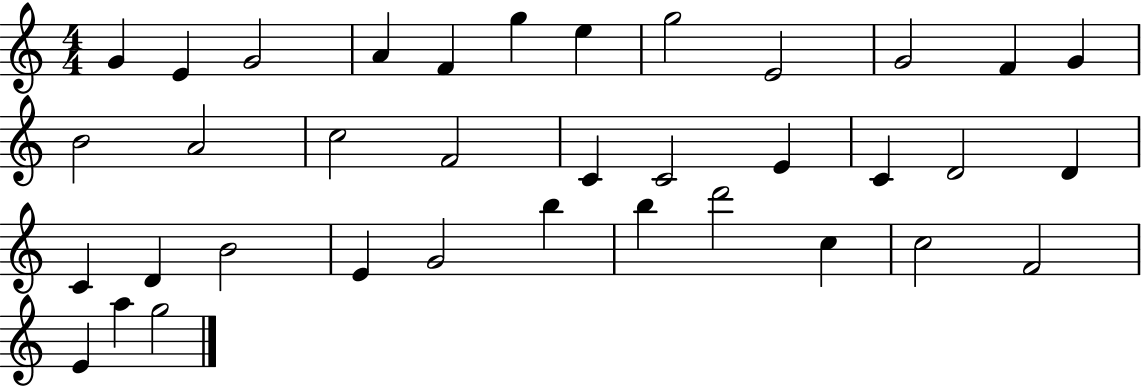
{
  \clef treble
  \numericTimeSignature
  \time 4/4
  \key c \major
  g'4 e'4 g'2 | a'4 f'4 g''4 e''4 | g''2 e'2 | g'2 f'4 g'4 | \break b'2 a'2 | c''2 f'2 | c'4 c'2 e'4 | c'4 d'2 d'4 | \break c'4 d'4 b'2 | e'4 g'2 b''4 | b''4 d'''2 c''4 | c''2 f'2 | \break e'4 a''4 g''2 | \bar "|."
}